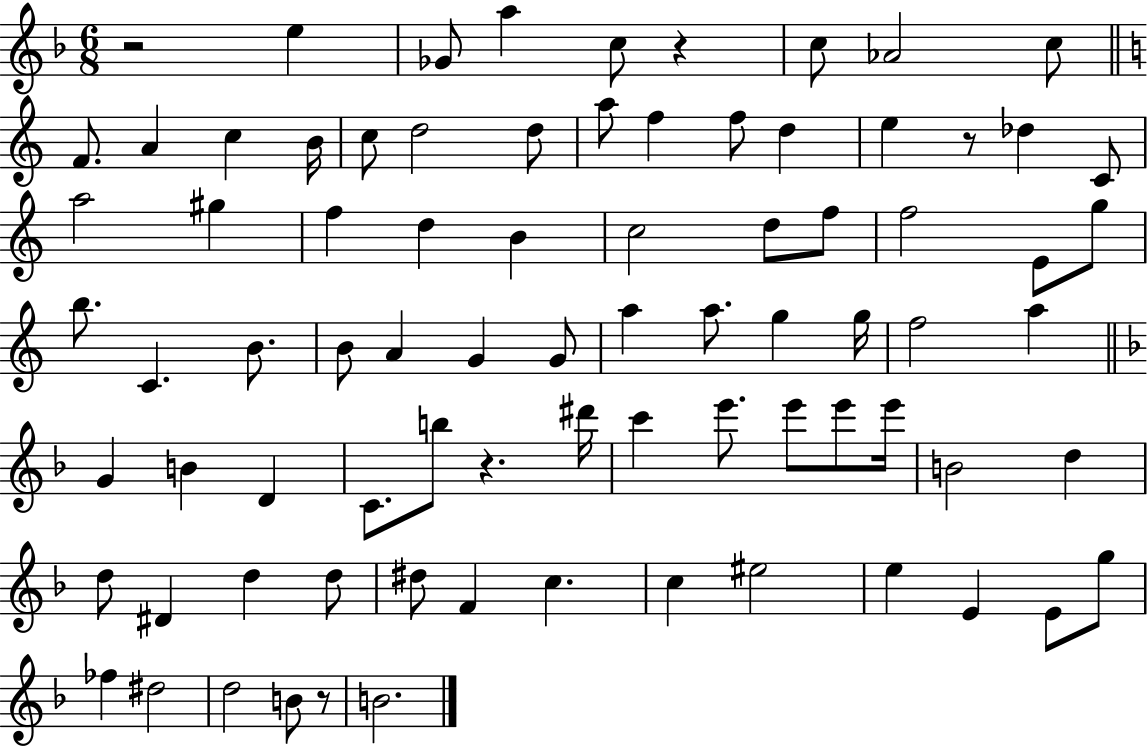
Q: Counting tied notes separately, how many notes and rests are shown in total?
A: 81